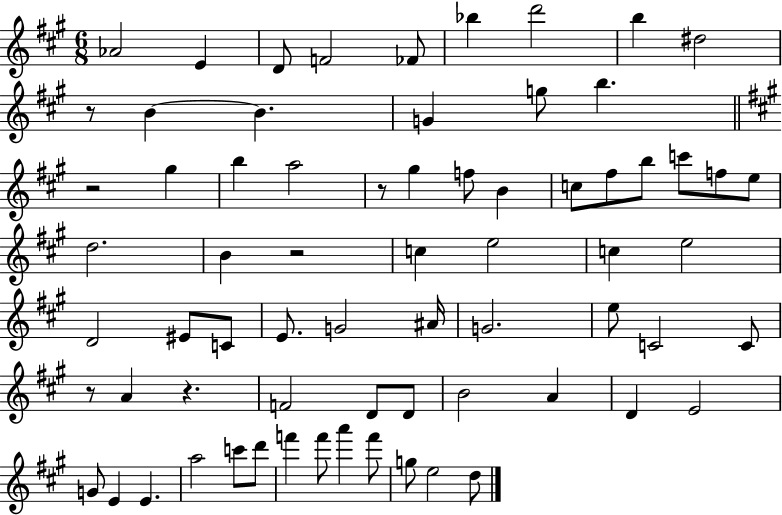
Ab4/h E4/q D4/e F4/h Fb4/e Bb5/q D6/h B5/q D#5/h R/e B4/q B4/q. G4/q G5/e B5/q. R/h G#5/q B5/q A5/h R/e G#5/q F5/e B4/q C5/e F#5/e B5/e C6/e F5/e E5/e D5/h. B4/q R/h C5/q E5/h C5/q E5/h D4/h E#4/e C4/e E4/e. G4/h A#4/s G4/h. E5/e C4/h C4/e R/e A4/q R/q. F4/h D4/e D4/e B4/h A4/q D4/q E4/h G4/e E4/q E4/q. A5/h C6/e D6/e F6/q F6/e A6/q F6/e G5/e E5/h D5/e